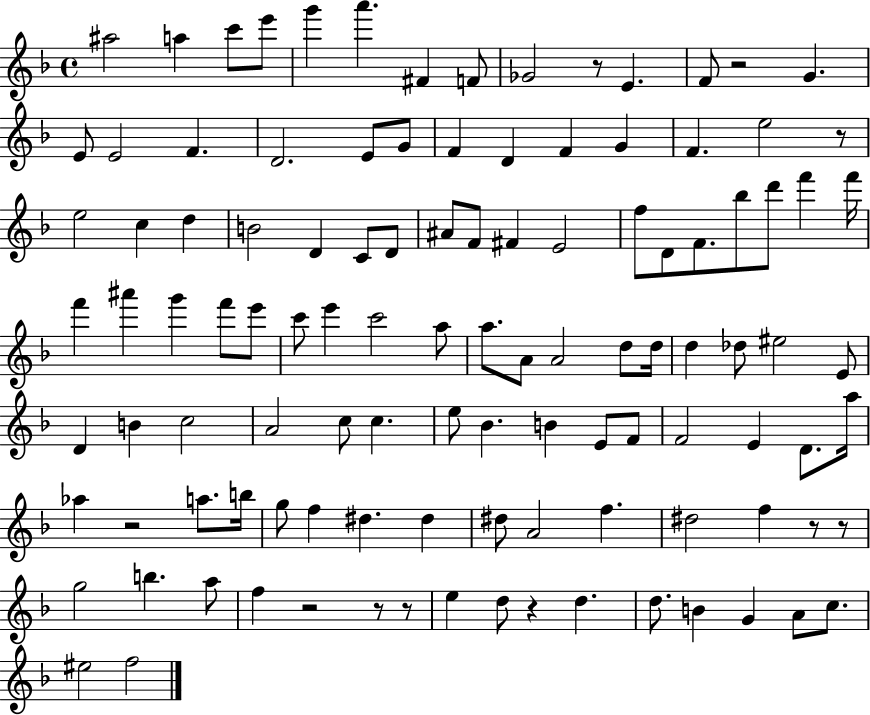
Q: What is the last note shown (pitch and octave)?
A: F5